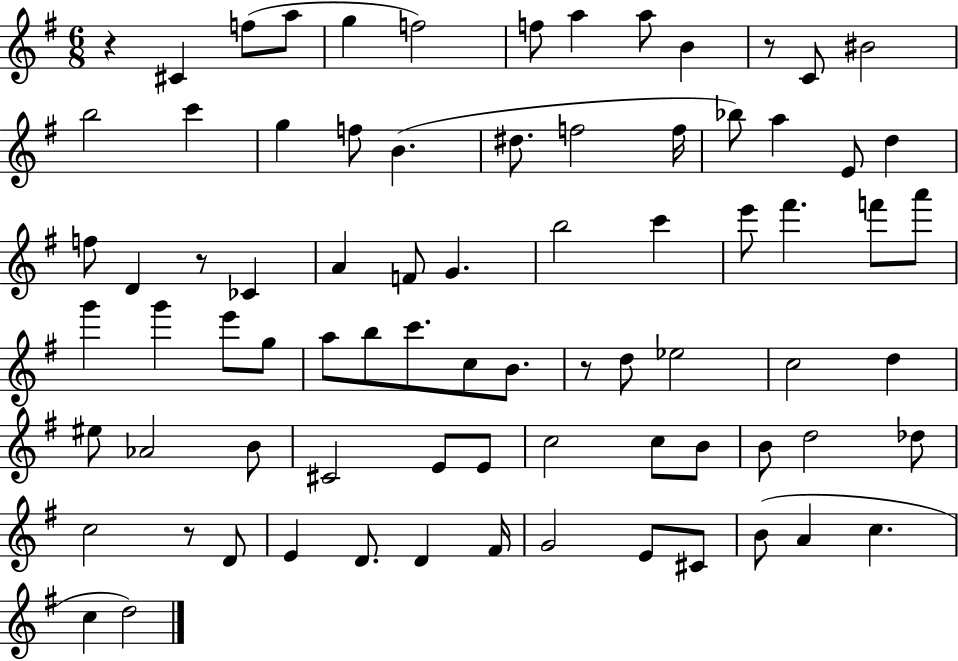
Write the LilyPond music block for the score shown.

{
  \clef treble
  \numericTimeSignature
  \time 6/8
  \key g \major
  r4 cis'4 f''8( a''8 | g''4 f''2) | f''8 a''4 a''8 b'4 | r8 c'8 bis'2 | \break b''2 c'''4 | g''4 f''8 b'4.( | dis''8. f''2 f''16 | bes''8) a''4 e'8 d''4 | \break f''8 d'4 r8 ces'4 | a'4 f'8 g'4. | b''2 c'''4 | e'''8 fis'''4. f'''8 a'''8 | \break g'''4 g'''4 e'''8 g''8 | a''8 b''8 c'''8. c''8 b'8. | r8 d''8 ees''2 | c''2 d''4 | \break eis''8 aes'2 b'8 | cis'2 e'8 e'8 | c''2 c''8 b'8 | b'8 d''2 des''8 | \break c''2 r8 d'8 | e'4 d'8. d'4 fis'16 | g'2 e'8 cis'8 | b'8( a'4 c''4. | \break c''4 d''2) | \bar "|."
}